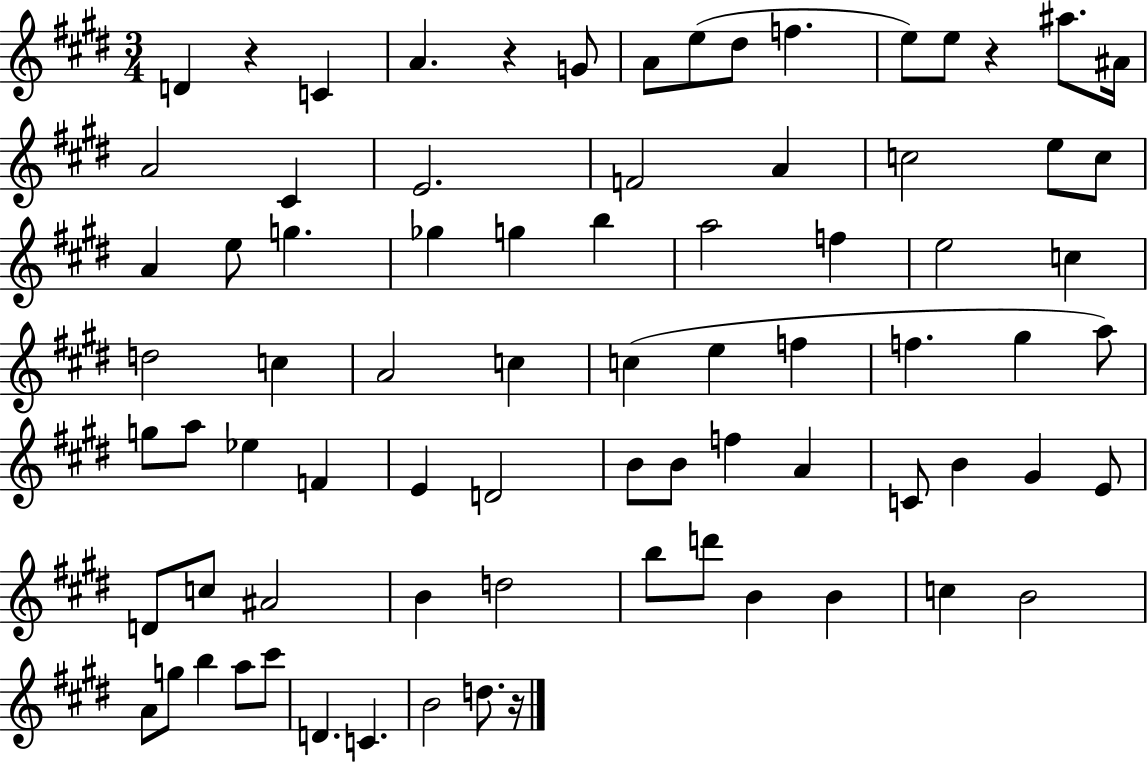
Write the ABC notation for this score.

X:1
T:
M:3/4
L:1/8
K:E
=D2 z2 =C2 | A3 z2 =G | A (e d =f3 | e) e z2 ^a3/2 ^A/2 |
A4 C2 | E6 | =F4 A2 | =c4 e =c |
A2 e =g3 | _g2 =g2 b2 | a4 =f2 | e4 =c2 |
=d4 =c2 | A4 =c2 | (=c2 e2 =f2 | =f3 g2 a) |
=g a _e2 =F2 | E2 =D4 | B B =f2 A2 | =C B2 G2 E |
=D =c ^A4 | B2 =d4 | b =d' B2 B2 | =c2 B4 |
A =g b2 a c' | =D3 =C3 | B4 =d3/2 z/2 |]